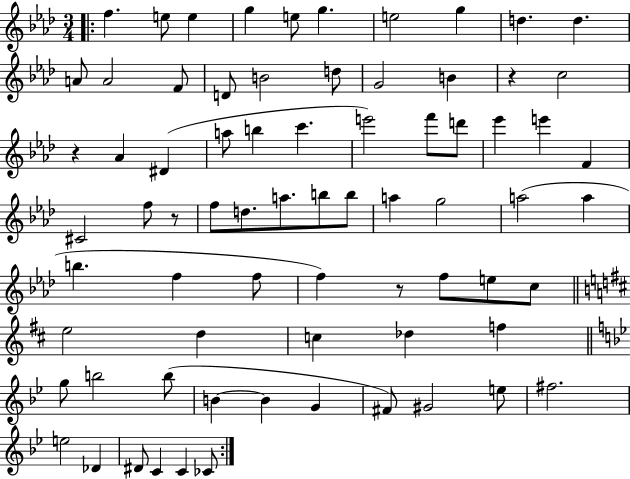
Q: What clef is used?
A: treble